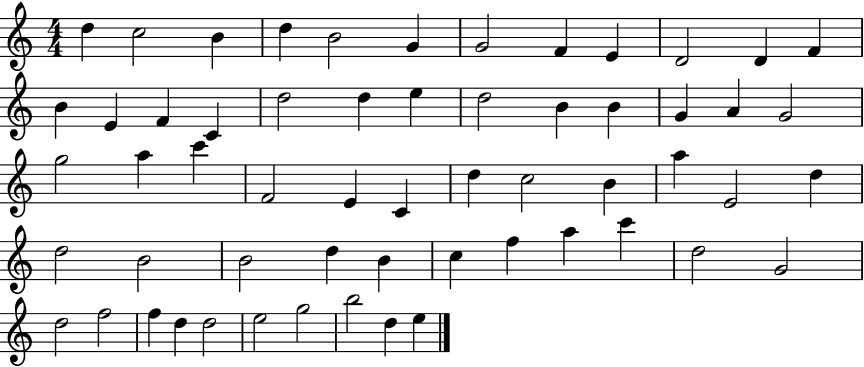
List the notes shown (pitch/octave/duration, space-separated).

D5/q C5/h B4/q D5/q B4/h G4/q G4/h F4/q E4/q D4/h D4/q F4/q B4/q E4/q F4/q C4/q D5/h D5/q E5/q D5/h B4/q B4/q G4/q A4/q G4/h G5/h A5/q C6/q F4/h E4/q C4/q D5/q C5/h B4/q A5/q E4/h D5/q D5/h B4/h B4/h D5/q B4/q C5/q F5/q A5/q C6/q D5/h G4/h D5/h F5/h F5/q D5/q D5/h E5/h G5/h B5/h D5/q E5/q